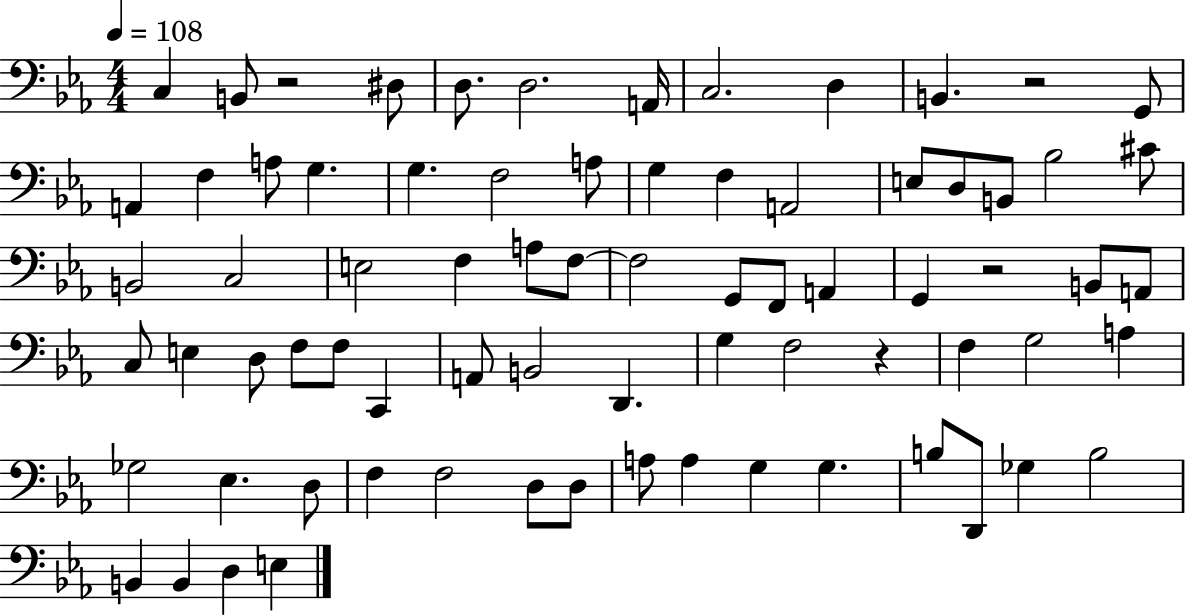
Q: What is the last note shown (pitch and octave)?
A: E3